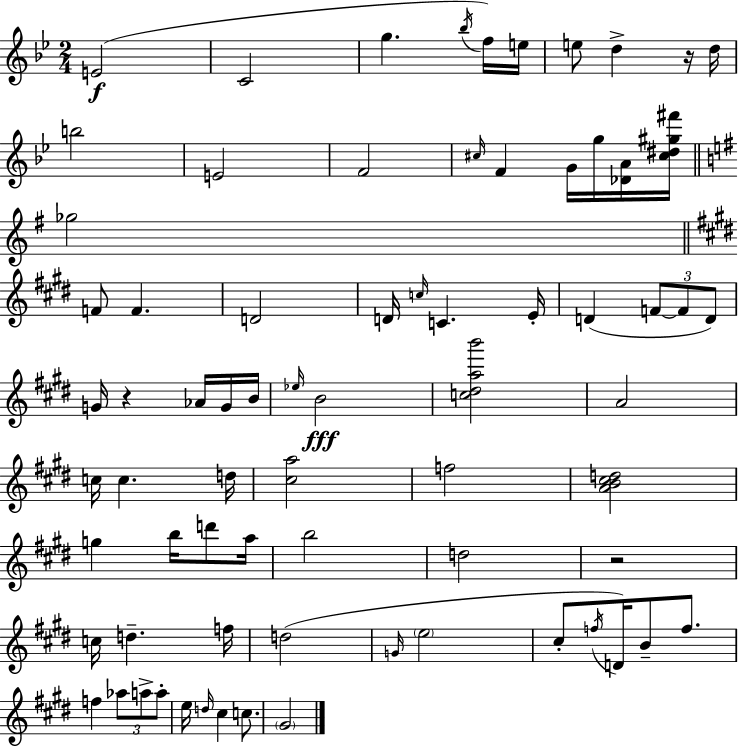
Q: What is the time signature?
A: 2/4